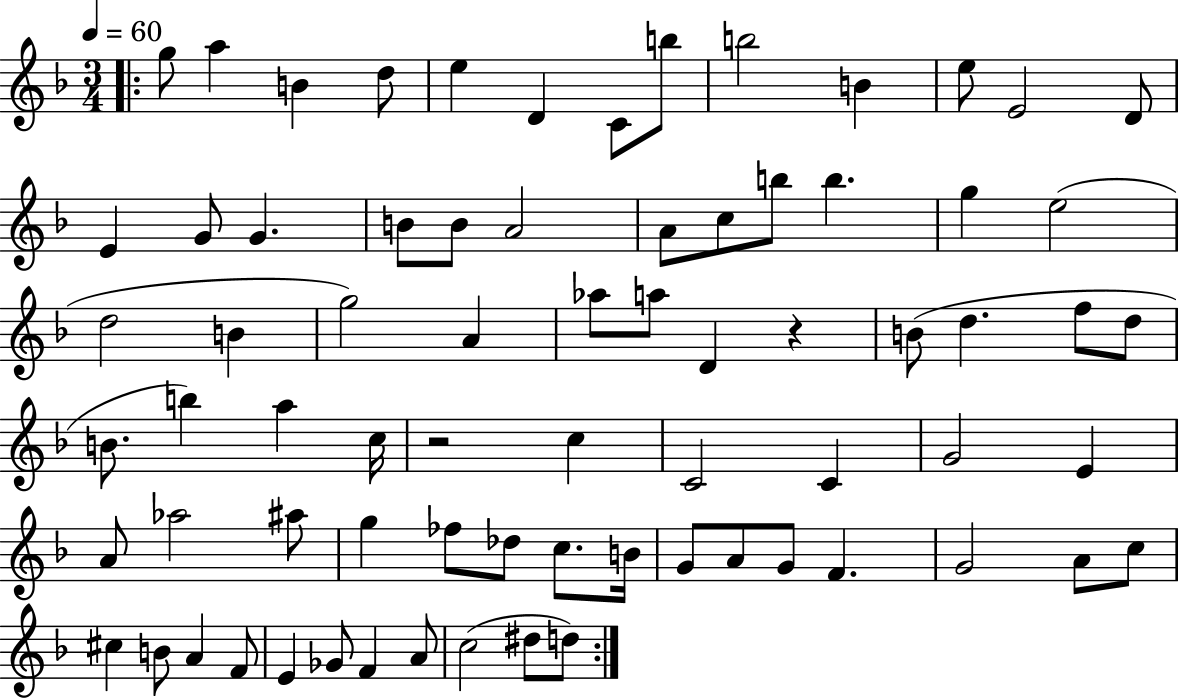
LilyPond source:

{
  \clef treble
  \numericTimeSignature
  \time 3/4
  \key f \major
  \tempo 4 = 60
  \repeat volta 2 { \bar ".|:" g''8 a''4 b'4 d''8 | e''4 d'4 c'8 b''8 | b''2 b'4 | e''8 e'2 d'8 | \break e'4 g'8 g'4. | b'8 b'8 a'2 | a'8 c''8 b''8 b''4. | g''4 e''2( | \break d''2 b'4 | g''2) a'4 | aes''8 a''8 d'4 r4 | b'8( d''4. f''8 d''8 | \break b'8. b''4) a''4 c''16 | r2 c''4 | c'2 c'4 | g'2 e'4 | \break a'8 aes''2 ais''8 | g''4 fes''8 des''8 c''8. b'16 | g'8 a'8 g'8 f'4. | g'2 a'8 c''8 | \break cis''4 b'8 a'4 f'8 | e'4 ges'8 f'4 a'8 | c''2( dis''8 d''8) | }
}